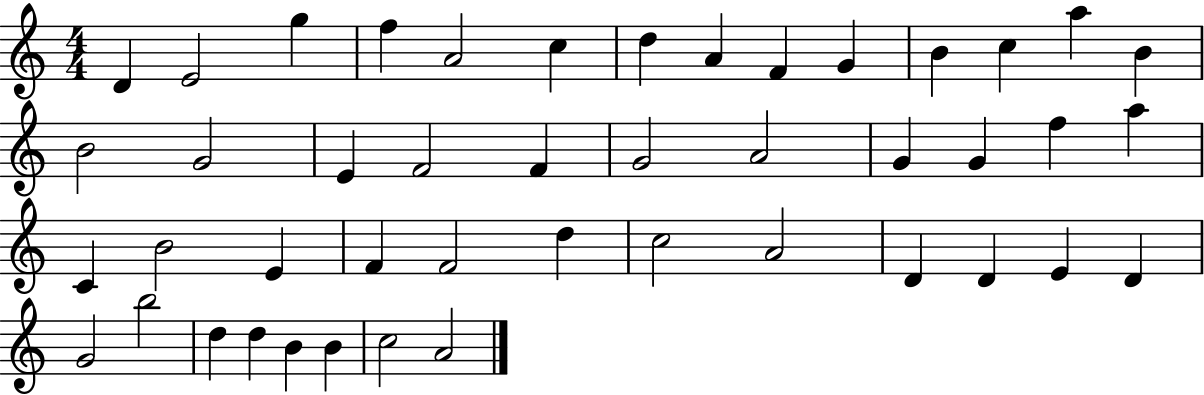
{
  \clef treble
  \numericTimeSignature
  \time 4/4
  \key c \major
  d'4 e'2 g''4 | f''4 a'2 c''4 | d''4 a'4 f'4 g'4 | b'4 c''4 a''4 b'4 | \break b'2 g'2 | e'4 f'2 f'4 | g'2 a'2 | g'4 g'4 f''4 a''4 | \break c'4 b'2 e'4 | f'4 f'2 d''4 | c''2 a'2 | d'4 d'4 e'4 d'4 | \break g'2 b''2 | d''4 d''4 b'4 b'4 | c''2 a'2 | \bar "|."
}